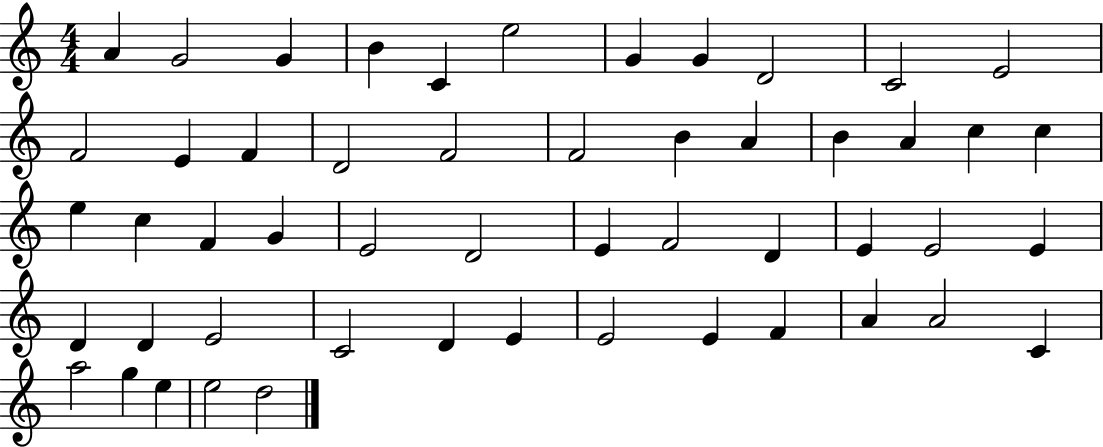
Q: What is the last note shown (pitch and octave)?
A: D5